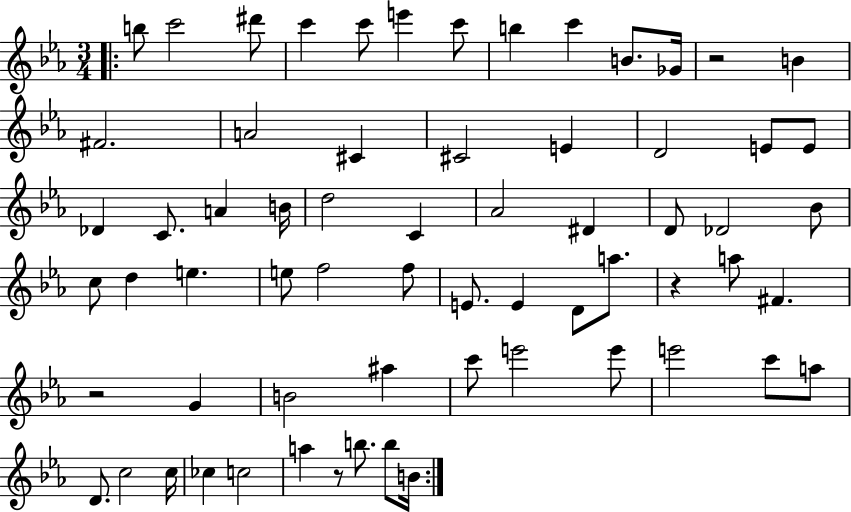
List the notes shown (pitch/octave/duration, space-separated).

B5/e C6/h D#6/e C6/q C6/e E6/q C6/e B5/q C6/q B4/e. Gb4/s R/h B4/q F#4/h. A4/h C#4/q C#4/h E4/q D4/h E4/e E4/e Db4/q C4/e. A4/q B4/s D5/h C4/q Ab4/h D#4/q D4/e Db4/h Bb4/e C5/e D5/q E5/q. E5/e F5/h F5/e E4/e. E4/q D4/e A5/e. R/q A5/e F#4/q. R/h G4/q B4/h A#5/q C6/e E6/h E6/e E6/h C6/e A5/e D4/e. C5/h C5/s Cb5/q C5/h A5/q R/e B5/e. B5/e B4/s